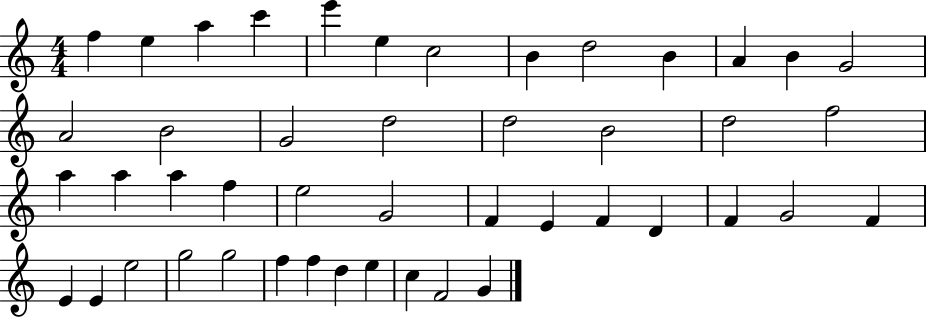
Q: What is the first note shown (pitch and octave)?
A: F5